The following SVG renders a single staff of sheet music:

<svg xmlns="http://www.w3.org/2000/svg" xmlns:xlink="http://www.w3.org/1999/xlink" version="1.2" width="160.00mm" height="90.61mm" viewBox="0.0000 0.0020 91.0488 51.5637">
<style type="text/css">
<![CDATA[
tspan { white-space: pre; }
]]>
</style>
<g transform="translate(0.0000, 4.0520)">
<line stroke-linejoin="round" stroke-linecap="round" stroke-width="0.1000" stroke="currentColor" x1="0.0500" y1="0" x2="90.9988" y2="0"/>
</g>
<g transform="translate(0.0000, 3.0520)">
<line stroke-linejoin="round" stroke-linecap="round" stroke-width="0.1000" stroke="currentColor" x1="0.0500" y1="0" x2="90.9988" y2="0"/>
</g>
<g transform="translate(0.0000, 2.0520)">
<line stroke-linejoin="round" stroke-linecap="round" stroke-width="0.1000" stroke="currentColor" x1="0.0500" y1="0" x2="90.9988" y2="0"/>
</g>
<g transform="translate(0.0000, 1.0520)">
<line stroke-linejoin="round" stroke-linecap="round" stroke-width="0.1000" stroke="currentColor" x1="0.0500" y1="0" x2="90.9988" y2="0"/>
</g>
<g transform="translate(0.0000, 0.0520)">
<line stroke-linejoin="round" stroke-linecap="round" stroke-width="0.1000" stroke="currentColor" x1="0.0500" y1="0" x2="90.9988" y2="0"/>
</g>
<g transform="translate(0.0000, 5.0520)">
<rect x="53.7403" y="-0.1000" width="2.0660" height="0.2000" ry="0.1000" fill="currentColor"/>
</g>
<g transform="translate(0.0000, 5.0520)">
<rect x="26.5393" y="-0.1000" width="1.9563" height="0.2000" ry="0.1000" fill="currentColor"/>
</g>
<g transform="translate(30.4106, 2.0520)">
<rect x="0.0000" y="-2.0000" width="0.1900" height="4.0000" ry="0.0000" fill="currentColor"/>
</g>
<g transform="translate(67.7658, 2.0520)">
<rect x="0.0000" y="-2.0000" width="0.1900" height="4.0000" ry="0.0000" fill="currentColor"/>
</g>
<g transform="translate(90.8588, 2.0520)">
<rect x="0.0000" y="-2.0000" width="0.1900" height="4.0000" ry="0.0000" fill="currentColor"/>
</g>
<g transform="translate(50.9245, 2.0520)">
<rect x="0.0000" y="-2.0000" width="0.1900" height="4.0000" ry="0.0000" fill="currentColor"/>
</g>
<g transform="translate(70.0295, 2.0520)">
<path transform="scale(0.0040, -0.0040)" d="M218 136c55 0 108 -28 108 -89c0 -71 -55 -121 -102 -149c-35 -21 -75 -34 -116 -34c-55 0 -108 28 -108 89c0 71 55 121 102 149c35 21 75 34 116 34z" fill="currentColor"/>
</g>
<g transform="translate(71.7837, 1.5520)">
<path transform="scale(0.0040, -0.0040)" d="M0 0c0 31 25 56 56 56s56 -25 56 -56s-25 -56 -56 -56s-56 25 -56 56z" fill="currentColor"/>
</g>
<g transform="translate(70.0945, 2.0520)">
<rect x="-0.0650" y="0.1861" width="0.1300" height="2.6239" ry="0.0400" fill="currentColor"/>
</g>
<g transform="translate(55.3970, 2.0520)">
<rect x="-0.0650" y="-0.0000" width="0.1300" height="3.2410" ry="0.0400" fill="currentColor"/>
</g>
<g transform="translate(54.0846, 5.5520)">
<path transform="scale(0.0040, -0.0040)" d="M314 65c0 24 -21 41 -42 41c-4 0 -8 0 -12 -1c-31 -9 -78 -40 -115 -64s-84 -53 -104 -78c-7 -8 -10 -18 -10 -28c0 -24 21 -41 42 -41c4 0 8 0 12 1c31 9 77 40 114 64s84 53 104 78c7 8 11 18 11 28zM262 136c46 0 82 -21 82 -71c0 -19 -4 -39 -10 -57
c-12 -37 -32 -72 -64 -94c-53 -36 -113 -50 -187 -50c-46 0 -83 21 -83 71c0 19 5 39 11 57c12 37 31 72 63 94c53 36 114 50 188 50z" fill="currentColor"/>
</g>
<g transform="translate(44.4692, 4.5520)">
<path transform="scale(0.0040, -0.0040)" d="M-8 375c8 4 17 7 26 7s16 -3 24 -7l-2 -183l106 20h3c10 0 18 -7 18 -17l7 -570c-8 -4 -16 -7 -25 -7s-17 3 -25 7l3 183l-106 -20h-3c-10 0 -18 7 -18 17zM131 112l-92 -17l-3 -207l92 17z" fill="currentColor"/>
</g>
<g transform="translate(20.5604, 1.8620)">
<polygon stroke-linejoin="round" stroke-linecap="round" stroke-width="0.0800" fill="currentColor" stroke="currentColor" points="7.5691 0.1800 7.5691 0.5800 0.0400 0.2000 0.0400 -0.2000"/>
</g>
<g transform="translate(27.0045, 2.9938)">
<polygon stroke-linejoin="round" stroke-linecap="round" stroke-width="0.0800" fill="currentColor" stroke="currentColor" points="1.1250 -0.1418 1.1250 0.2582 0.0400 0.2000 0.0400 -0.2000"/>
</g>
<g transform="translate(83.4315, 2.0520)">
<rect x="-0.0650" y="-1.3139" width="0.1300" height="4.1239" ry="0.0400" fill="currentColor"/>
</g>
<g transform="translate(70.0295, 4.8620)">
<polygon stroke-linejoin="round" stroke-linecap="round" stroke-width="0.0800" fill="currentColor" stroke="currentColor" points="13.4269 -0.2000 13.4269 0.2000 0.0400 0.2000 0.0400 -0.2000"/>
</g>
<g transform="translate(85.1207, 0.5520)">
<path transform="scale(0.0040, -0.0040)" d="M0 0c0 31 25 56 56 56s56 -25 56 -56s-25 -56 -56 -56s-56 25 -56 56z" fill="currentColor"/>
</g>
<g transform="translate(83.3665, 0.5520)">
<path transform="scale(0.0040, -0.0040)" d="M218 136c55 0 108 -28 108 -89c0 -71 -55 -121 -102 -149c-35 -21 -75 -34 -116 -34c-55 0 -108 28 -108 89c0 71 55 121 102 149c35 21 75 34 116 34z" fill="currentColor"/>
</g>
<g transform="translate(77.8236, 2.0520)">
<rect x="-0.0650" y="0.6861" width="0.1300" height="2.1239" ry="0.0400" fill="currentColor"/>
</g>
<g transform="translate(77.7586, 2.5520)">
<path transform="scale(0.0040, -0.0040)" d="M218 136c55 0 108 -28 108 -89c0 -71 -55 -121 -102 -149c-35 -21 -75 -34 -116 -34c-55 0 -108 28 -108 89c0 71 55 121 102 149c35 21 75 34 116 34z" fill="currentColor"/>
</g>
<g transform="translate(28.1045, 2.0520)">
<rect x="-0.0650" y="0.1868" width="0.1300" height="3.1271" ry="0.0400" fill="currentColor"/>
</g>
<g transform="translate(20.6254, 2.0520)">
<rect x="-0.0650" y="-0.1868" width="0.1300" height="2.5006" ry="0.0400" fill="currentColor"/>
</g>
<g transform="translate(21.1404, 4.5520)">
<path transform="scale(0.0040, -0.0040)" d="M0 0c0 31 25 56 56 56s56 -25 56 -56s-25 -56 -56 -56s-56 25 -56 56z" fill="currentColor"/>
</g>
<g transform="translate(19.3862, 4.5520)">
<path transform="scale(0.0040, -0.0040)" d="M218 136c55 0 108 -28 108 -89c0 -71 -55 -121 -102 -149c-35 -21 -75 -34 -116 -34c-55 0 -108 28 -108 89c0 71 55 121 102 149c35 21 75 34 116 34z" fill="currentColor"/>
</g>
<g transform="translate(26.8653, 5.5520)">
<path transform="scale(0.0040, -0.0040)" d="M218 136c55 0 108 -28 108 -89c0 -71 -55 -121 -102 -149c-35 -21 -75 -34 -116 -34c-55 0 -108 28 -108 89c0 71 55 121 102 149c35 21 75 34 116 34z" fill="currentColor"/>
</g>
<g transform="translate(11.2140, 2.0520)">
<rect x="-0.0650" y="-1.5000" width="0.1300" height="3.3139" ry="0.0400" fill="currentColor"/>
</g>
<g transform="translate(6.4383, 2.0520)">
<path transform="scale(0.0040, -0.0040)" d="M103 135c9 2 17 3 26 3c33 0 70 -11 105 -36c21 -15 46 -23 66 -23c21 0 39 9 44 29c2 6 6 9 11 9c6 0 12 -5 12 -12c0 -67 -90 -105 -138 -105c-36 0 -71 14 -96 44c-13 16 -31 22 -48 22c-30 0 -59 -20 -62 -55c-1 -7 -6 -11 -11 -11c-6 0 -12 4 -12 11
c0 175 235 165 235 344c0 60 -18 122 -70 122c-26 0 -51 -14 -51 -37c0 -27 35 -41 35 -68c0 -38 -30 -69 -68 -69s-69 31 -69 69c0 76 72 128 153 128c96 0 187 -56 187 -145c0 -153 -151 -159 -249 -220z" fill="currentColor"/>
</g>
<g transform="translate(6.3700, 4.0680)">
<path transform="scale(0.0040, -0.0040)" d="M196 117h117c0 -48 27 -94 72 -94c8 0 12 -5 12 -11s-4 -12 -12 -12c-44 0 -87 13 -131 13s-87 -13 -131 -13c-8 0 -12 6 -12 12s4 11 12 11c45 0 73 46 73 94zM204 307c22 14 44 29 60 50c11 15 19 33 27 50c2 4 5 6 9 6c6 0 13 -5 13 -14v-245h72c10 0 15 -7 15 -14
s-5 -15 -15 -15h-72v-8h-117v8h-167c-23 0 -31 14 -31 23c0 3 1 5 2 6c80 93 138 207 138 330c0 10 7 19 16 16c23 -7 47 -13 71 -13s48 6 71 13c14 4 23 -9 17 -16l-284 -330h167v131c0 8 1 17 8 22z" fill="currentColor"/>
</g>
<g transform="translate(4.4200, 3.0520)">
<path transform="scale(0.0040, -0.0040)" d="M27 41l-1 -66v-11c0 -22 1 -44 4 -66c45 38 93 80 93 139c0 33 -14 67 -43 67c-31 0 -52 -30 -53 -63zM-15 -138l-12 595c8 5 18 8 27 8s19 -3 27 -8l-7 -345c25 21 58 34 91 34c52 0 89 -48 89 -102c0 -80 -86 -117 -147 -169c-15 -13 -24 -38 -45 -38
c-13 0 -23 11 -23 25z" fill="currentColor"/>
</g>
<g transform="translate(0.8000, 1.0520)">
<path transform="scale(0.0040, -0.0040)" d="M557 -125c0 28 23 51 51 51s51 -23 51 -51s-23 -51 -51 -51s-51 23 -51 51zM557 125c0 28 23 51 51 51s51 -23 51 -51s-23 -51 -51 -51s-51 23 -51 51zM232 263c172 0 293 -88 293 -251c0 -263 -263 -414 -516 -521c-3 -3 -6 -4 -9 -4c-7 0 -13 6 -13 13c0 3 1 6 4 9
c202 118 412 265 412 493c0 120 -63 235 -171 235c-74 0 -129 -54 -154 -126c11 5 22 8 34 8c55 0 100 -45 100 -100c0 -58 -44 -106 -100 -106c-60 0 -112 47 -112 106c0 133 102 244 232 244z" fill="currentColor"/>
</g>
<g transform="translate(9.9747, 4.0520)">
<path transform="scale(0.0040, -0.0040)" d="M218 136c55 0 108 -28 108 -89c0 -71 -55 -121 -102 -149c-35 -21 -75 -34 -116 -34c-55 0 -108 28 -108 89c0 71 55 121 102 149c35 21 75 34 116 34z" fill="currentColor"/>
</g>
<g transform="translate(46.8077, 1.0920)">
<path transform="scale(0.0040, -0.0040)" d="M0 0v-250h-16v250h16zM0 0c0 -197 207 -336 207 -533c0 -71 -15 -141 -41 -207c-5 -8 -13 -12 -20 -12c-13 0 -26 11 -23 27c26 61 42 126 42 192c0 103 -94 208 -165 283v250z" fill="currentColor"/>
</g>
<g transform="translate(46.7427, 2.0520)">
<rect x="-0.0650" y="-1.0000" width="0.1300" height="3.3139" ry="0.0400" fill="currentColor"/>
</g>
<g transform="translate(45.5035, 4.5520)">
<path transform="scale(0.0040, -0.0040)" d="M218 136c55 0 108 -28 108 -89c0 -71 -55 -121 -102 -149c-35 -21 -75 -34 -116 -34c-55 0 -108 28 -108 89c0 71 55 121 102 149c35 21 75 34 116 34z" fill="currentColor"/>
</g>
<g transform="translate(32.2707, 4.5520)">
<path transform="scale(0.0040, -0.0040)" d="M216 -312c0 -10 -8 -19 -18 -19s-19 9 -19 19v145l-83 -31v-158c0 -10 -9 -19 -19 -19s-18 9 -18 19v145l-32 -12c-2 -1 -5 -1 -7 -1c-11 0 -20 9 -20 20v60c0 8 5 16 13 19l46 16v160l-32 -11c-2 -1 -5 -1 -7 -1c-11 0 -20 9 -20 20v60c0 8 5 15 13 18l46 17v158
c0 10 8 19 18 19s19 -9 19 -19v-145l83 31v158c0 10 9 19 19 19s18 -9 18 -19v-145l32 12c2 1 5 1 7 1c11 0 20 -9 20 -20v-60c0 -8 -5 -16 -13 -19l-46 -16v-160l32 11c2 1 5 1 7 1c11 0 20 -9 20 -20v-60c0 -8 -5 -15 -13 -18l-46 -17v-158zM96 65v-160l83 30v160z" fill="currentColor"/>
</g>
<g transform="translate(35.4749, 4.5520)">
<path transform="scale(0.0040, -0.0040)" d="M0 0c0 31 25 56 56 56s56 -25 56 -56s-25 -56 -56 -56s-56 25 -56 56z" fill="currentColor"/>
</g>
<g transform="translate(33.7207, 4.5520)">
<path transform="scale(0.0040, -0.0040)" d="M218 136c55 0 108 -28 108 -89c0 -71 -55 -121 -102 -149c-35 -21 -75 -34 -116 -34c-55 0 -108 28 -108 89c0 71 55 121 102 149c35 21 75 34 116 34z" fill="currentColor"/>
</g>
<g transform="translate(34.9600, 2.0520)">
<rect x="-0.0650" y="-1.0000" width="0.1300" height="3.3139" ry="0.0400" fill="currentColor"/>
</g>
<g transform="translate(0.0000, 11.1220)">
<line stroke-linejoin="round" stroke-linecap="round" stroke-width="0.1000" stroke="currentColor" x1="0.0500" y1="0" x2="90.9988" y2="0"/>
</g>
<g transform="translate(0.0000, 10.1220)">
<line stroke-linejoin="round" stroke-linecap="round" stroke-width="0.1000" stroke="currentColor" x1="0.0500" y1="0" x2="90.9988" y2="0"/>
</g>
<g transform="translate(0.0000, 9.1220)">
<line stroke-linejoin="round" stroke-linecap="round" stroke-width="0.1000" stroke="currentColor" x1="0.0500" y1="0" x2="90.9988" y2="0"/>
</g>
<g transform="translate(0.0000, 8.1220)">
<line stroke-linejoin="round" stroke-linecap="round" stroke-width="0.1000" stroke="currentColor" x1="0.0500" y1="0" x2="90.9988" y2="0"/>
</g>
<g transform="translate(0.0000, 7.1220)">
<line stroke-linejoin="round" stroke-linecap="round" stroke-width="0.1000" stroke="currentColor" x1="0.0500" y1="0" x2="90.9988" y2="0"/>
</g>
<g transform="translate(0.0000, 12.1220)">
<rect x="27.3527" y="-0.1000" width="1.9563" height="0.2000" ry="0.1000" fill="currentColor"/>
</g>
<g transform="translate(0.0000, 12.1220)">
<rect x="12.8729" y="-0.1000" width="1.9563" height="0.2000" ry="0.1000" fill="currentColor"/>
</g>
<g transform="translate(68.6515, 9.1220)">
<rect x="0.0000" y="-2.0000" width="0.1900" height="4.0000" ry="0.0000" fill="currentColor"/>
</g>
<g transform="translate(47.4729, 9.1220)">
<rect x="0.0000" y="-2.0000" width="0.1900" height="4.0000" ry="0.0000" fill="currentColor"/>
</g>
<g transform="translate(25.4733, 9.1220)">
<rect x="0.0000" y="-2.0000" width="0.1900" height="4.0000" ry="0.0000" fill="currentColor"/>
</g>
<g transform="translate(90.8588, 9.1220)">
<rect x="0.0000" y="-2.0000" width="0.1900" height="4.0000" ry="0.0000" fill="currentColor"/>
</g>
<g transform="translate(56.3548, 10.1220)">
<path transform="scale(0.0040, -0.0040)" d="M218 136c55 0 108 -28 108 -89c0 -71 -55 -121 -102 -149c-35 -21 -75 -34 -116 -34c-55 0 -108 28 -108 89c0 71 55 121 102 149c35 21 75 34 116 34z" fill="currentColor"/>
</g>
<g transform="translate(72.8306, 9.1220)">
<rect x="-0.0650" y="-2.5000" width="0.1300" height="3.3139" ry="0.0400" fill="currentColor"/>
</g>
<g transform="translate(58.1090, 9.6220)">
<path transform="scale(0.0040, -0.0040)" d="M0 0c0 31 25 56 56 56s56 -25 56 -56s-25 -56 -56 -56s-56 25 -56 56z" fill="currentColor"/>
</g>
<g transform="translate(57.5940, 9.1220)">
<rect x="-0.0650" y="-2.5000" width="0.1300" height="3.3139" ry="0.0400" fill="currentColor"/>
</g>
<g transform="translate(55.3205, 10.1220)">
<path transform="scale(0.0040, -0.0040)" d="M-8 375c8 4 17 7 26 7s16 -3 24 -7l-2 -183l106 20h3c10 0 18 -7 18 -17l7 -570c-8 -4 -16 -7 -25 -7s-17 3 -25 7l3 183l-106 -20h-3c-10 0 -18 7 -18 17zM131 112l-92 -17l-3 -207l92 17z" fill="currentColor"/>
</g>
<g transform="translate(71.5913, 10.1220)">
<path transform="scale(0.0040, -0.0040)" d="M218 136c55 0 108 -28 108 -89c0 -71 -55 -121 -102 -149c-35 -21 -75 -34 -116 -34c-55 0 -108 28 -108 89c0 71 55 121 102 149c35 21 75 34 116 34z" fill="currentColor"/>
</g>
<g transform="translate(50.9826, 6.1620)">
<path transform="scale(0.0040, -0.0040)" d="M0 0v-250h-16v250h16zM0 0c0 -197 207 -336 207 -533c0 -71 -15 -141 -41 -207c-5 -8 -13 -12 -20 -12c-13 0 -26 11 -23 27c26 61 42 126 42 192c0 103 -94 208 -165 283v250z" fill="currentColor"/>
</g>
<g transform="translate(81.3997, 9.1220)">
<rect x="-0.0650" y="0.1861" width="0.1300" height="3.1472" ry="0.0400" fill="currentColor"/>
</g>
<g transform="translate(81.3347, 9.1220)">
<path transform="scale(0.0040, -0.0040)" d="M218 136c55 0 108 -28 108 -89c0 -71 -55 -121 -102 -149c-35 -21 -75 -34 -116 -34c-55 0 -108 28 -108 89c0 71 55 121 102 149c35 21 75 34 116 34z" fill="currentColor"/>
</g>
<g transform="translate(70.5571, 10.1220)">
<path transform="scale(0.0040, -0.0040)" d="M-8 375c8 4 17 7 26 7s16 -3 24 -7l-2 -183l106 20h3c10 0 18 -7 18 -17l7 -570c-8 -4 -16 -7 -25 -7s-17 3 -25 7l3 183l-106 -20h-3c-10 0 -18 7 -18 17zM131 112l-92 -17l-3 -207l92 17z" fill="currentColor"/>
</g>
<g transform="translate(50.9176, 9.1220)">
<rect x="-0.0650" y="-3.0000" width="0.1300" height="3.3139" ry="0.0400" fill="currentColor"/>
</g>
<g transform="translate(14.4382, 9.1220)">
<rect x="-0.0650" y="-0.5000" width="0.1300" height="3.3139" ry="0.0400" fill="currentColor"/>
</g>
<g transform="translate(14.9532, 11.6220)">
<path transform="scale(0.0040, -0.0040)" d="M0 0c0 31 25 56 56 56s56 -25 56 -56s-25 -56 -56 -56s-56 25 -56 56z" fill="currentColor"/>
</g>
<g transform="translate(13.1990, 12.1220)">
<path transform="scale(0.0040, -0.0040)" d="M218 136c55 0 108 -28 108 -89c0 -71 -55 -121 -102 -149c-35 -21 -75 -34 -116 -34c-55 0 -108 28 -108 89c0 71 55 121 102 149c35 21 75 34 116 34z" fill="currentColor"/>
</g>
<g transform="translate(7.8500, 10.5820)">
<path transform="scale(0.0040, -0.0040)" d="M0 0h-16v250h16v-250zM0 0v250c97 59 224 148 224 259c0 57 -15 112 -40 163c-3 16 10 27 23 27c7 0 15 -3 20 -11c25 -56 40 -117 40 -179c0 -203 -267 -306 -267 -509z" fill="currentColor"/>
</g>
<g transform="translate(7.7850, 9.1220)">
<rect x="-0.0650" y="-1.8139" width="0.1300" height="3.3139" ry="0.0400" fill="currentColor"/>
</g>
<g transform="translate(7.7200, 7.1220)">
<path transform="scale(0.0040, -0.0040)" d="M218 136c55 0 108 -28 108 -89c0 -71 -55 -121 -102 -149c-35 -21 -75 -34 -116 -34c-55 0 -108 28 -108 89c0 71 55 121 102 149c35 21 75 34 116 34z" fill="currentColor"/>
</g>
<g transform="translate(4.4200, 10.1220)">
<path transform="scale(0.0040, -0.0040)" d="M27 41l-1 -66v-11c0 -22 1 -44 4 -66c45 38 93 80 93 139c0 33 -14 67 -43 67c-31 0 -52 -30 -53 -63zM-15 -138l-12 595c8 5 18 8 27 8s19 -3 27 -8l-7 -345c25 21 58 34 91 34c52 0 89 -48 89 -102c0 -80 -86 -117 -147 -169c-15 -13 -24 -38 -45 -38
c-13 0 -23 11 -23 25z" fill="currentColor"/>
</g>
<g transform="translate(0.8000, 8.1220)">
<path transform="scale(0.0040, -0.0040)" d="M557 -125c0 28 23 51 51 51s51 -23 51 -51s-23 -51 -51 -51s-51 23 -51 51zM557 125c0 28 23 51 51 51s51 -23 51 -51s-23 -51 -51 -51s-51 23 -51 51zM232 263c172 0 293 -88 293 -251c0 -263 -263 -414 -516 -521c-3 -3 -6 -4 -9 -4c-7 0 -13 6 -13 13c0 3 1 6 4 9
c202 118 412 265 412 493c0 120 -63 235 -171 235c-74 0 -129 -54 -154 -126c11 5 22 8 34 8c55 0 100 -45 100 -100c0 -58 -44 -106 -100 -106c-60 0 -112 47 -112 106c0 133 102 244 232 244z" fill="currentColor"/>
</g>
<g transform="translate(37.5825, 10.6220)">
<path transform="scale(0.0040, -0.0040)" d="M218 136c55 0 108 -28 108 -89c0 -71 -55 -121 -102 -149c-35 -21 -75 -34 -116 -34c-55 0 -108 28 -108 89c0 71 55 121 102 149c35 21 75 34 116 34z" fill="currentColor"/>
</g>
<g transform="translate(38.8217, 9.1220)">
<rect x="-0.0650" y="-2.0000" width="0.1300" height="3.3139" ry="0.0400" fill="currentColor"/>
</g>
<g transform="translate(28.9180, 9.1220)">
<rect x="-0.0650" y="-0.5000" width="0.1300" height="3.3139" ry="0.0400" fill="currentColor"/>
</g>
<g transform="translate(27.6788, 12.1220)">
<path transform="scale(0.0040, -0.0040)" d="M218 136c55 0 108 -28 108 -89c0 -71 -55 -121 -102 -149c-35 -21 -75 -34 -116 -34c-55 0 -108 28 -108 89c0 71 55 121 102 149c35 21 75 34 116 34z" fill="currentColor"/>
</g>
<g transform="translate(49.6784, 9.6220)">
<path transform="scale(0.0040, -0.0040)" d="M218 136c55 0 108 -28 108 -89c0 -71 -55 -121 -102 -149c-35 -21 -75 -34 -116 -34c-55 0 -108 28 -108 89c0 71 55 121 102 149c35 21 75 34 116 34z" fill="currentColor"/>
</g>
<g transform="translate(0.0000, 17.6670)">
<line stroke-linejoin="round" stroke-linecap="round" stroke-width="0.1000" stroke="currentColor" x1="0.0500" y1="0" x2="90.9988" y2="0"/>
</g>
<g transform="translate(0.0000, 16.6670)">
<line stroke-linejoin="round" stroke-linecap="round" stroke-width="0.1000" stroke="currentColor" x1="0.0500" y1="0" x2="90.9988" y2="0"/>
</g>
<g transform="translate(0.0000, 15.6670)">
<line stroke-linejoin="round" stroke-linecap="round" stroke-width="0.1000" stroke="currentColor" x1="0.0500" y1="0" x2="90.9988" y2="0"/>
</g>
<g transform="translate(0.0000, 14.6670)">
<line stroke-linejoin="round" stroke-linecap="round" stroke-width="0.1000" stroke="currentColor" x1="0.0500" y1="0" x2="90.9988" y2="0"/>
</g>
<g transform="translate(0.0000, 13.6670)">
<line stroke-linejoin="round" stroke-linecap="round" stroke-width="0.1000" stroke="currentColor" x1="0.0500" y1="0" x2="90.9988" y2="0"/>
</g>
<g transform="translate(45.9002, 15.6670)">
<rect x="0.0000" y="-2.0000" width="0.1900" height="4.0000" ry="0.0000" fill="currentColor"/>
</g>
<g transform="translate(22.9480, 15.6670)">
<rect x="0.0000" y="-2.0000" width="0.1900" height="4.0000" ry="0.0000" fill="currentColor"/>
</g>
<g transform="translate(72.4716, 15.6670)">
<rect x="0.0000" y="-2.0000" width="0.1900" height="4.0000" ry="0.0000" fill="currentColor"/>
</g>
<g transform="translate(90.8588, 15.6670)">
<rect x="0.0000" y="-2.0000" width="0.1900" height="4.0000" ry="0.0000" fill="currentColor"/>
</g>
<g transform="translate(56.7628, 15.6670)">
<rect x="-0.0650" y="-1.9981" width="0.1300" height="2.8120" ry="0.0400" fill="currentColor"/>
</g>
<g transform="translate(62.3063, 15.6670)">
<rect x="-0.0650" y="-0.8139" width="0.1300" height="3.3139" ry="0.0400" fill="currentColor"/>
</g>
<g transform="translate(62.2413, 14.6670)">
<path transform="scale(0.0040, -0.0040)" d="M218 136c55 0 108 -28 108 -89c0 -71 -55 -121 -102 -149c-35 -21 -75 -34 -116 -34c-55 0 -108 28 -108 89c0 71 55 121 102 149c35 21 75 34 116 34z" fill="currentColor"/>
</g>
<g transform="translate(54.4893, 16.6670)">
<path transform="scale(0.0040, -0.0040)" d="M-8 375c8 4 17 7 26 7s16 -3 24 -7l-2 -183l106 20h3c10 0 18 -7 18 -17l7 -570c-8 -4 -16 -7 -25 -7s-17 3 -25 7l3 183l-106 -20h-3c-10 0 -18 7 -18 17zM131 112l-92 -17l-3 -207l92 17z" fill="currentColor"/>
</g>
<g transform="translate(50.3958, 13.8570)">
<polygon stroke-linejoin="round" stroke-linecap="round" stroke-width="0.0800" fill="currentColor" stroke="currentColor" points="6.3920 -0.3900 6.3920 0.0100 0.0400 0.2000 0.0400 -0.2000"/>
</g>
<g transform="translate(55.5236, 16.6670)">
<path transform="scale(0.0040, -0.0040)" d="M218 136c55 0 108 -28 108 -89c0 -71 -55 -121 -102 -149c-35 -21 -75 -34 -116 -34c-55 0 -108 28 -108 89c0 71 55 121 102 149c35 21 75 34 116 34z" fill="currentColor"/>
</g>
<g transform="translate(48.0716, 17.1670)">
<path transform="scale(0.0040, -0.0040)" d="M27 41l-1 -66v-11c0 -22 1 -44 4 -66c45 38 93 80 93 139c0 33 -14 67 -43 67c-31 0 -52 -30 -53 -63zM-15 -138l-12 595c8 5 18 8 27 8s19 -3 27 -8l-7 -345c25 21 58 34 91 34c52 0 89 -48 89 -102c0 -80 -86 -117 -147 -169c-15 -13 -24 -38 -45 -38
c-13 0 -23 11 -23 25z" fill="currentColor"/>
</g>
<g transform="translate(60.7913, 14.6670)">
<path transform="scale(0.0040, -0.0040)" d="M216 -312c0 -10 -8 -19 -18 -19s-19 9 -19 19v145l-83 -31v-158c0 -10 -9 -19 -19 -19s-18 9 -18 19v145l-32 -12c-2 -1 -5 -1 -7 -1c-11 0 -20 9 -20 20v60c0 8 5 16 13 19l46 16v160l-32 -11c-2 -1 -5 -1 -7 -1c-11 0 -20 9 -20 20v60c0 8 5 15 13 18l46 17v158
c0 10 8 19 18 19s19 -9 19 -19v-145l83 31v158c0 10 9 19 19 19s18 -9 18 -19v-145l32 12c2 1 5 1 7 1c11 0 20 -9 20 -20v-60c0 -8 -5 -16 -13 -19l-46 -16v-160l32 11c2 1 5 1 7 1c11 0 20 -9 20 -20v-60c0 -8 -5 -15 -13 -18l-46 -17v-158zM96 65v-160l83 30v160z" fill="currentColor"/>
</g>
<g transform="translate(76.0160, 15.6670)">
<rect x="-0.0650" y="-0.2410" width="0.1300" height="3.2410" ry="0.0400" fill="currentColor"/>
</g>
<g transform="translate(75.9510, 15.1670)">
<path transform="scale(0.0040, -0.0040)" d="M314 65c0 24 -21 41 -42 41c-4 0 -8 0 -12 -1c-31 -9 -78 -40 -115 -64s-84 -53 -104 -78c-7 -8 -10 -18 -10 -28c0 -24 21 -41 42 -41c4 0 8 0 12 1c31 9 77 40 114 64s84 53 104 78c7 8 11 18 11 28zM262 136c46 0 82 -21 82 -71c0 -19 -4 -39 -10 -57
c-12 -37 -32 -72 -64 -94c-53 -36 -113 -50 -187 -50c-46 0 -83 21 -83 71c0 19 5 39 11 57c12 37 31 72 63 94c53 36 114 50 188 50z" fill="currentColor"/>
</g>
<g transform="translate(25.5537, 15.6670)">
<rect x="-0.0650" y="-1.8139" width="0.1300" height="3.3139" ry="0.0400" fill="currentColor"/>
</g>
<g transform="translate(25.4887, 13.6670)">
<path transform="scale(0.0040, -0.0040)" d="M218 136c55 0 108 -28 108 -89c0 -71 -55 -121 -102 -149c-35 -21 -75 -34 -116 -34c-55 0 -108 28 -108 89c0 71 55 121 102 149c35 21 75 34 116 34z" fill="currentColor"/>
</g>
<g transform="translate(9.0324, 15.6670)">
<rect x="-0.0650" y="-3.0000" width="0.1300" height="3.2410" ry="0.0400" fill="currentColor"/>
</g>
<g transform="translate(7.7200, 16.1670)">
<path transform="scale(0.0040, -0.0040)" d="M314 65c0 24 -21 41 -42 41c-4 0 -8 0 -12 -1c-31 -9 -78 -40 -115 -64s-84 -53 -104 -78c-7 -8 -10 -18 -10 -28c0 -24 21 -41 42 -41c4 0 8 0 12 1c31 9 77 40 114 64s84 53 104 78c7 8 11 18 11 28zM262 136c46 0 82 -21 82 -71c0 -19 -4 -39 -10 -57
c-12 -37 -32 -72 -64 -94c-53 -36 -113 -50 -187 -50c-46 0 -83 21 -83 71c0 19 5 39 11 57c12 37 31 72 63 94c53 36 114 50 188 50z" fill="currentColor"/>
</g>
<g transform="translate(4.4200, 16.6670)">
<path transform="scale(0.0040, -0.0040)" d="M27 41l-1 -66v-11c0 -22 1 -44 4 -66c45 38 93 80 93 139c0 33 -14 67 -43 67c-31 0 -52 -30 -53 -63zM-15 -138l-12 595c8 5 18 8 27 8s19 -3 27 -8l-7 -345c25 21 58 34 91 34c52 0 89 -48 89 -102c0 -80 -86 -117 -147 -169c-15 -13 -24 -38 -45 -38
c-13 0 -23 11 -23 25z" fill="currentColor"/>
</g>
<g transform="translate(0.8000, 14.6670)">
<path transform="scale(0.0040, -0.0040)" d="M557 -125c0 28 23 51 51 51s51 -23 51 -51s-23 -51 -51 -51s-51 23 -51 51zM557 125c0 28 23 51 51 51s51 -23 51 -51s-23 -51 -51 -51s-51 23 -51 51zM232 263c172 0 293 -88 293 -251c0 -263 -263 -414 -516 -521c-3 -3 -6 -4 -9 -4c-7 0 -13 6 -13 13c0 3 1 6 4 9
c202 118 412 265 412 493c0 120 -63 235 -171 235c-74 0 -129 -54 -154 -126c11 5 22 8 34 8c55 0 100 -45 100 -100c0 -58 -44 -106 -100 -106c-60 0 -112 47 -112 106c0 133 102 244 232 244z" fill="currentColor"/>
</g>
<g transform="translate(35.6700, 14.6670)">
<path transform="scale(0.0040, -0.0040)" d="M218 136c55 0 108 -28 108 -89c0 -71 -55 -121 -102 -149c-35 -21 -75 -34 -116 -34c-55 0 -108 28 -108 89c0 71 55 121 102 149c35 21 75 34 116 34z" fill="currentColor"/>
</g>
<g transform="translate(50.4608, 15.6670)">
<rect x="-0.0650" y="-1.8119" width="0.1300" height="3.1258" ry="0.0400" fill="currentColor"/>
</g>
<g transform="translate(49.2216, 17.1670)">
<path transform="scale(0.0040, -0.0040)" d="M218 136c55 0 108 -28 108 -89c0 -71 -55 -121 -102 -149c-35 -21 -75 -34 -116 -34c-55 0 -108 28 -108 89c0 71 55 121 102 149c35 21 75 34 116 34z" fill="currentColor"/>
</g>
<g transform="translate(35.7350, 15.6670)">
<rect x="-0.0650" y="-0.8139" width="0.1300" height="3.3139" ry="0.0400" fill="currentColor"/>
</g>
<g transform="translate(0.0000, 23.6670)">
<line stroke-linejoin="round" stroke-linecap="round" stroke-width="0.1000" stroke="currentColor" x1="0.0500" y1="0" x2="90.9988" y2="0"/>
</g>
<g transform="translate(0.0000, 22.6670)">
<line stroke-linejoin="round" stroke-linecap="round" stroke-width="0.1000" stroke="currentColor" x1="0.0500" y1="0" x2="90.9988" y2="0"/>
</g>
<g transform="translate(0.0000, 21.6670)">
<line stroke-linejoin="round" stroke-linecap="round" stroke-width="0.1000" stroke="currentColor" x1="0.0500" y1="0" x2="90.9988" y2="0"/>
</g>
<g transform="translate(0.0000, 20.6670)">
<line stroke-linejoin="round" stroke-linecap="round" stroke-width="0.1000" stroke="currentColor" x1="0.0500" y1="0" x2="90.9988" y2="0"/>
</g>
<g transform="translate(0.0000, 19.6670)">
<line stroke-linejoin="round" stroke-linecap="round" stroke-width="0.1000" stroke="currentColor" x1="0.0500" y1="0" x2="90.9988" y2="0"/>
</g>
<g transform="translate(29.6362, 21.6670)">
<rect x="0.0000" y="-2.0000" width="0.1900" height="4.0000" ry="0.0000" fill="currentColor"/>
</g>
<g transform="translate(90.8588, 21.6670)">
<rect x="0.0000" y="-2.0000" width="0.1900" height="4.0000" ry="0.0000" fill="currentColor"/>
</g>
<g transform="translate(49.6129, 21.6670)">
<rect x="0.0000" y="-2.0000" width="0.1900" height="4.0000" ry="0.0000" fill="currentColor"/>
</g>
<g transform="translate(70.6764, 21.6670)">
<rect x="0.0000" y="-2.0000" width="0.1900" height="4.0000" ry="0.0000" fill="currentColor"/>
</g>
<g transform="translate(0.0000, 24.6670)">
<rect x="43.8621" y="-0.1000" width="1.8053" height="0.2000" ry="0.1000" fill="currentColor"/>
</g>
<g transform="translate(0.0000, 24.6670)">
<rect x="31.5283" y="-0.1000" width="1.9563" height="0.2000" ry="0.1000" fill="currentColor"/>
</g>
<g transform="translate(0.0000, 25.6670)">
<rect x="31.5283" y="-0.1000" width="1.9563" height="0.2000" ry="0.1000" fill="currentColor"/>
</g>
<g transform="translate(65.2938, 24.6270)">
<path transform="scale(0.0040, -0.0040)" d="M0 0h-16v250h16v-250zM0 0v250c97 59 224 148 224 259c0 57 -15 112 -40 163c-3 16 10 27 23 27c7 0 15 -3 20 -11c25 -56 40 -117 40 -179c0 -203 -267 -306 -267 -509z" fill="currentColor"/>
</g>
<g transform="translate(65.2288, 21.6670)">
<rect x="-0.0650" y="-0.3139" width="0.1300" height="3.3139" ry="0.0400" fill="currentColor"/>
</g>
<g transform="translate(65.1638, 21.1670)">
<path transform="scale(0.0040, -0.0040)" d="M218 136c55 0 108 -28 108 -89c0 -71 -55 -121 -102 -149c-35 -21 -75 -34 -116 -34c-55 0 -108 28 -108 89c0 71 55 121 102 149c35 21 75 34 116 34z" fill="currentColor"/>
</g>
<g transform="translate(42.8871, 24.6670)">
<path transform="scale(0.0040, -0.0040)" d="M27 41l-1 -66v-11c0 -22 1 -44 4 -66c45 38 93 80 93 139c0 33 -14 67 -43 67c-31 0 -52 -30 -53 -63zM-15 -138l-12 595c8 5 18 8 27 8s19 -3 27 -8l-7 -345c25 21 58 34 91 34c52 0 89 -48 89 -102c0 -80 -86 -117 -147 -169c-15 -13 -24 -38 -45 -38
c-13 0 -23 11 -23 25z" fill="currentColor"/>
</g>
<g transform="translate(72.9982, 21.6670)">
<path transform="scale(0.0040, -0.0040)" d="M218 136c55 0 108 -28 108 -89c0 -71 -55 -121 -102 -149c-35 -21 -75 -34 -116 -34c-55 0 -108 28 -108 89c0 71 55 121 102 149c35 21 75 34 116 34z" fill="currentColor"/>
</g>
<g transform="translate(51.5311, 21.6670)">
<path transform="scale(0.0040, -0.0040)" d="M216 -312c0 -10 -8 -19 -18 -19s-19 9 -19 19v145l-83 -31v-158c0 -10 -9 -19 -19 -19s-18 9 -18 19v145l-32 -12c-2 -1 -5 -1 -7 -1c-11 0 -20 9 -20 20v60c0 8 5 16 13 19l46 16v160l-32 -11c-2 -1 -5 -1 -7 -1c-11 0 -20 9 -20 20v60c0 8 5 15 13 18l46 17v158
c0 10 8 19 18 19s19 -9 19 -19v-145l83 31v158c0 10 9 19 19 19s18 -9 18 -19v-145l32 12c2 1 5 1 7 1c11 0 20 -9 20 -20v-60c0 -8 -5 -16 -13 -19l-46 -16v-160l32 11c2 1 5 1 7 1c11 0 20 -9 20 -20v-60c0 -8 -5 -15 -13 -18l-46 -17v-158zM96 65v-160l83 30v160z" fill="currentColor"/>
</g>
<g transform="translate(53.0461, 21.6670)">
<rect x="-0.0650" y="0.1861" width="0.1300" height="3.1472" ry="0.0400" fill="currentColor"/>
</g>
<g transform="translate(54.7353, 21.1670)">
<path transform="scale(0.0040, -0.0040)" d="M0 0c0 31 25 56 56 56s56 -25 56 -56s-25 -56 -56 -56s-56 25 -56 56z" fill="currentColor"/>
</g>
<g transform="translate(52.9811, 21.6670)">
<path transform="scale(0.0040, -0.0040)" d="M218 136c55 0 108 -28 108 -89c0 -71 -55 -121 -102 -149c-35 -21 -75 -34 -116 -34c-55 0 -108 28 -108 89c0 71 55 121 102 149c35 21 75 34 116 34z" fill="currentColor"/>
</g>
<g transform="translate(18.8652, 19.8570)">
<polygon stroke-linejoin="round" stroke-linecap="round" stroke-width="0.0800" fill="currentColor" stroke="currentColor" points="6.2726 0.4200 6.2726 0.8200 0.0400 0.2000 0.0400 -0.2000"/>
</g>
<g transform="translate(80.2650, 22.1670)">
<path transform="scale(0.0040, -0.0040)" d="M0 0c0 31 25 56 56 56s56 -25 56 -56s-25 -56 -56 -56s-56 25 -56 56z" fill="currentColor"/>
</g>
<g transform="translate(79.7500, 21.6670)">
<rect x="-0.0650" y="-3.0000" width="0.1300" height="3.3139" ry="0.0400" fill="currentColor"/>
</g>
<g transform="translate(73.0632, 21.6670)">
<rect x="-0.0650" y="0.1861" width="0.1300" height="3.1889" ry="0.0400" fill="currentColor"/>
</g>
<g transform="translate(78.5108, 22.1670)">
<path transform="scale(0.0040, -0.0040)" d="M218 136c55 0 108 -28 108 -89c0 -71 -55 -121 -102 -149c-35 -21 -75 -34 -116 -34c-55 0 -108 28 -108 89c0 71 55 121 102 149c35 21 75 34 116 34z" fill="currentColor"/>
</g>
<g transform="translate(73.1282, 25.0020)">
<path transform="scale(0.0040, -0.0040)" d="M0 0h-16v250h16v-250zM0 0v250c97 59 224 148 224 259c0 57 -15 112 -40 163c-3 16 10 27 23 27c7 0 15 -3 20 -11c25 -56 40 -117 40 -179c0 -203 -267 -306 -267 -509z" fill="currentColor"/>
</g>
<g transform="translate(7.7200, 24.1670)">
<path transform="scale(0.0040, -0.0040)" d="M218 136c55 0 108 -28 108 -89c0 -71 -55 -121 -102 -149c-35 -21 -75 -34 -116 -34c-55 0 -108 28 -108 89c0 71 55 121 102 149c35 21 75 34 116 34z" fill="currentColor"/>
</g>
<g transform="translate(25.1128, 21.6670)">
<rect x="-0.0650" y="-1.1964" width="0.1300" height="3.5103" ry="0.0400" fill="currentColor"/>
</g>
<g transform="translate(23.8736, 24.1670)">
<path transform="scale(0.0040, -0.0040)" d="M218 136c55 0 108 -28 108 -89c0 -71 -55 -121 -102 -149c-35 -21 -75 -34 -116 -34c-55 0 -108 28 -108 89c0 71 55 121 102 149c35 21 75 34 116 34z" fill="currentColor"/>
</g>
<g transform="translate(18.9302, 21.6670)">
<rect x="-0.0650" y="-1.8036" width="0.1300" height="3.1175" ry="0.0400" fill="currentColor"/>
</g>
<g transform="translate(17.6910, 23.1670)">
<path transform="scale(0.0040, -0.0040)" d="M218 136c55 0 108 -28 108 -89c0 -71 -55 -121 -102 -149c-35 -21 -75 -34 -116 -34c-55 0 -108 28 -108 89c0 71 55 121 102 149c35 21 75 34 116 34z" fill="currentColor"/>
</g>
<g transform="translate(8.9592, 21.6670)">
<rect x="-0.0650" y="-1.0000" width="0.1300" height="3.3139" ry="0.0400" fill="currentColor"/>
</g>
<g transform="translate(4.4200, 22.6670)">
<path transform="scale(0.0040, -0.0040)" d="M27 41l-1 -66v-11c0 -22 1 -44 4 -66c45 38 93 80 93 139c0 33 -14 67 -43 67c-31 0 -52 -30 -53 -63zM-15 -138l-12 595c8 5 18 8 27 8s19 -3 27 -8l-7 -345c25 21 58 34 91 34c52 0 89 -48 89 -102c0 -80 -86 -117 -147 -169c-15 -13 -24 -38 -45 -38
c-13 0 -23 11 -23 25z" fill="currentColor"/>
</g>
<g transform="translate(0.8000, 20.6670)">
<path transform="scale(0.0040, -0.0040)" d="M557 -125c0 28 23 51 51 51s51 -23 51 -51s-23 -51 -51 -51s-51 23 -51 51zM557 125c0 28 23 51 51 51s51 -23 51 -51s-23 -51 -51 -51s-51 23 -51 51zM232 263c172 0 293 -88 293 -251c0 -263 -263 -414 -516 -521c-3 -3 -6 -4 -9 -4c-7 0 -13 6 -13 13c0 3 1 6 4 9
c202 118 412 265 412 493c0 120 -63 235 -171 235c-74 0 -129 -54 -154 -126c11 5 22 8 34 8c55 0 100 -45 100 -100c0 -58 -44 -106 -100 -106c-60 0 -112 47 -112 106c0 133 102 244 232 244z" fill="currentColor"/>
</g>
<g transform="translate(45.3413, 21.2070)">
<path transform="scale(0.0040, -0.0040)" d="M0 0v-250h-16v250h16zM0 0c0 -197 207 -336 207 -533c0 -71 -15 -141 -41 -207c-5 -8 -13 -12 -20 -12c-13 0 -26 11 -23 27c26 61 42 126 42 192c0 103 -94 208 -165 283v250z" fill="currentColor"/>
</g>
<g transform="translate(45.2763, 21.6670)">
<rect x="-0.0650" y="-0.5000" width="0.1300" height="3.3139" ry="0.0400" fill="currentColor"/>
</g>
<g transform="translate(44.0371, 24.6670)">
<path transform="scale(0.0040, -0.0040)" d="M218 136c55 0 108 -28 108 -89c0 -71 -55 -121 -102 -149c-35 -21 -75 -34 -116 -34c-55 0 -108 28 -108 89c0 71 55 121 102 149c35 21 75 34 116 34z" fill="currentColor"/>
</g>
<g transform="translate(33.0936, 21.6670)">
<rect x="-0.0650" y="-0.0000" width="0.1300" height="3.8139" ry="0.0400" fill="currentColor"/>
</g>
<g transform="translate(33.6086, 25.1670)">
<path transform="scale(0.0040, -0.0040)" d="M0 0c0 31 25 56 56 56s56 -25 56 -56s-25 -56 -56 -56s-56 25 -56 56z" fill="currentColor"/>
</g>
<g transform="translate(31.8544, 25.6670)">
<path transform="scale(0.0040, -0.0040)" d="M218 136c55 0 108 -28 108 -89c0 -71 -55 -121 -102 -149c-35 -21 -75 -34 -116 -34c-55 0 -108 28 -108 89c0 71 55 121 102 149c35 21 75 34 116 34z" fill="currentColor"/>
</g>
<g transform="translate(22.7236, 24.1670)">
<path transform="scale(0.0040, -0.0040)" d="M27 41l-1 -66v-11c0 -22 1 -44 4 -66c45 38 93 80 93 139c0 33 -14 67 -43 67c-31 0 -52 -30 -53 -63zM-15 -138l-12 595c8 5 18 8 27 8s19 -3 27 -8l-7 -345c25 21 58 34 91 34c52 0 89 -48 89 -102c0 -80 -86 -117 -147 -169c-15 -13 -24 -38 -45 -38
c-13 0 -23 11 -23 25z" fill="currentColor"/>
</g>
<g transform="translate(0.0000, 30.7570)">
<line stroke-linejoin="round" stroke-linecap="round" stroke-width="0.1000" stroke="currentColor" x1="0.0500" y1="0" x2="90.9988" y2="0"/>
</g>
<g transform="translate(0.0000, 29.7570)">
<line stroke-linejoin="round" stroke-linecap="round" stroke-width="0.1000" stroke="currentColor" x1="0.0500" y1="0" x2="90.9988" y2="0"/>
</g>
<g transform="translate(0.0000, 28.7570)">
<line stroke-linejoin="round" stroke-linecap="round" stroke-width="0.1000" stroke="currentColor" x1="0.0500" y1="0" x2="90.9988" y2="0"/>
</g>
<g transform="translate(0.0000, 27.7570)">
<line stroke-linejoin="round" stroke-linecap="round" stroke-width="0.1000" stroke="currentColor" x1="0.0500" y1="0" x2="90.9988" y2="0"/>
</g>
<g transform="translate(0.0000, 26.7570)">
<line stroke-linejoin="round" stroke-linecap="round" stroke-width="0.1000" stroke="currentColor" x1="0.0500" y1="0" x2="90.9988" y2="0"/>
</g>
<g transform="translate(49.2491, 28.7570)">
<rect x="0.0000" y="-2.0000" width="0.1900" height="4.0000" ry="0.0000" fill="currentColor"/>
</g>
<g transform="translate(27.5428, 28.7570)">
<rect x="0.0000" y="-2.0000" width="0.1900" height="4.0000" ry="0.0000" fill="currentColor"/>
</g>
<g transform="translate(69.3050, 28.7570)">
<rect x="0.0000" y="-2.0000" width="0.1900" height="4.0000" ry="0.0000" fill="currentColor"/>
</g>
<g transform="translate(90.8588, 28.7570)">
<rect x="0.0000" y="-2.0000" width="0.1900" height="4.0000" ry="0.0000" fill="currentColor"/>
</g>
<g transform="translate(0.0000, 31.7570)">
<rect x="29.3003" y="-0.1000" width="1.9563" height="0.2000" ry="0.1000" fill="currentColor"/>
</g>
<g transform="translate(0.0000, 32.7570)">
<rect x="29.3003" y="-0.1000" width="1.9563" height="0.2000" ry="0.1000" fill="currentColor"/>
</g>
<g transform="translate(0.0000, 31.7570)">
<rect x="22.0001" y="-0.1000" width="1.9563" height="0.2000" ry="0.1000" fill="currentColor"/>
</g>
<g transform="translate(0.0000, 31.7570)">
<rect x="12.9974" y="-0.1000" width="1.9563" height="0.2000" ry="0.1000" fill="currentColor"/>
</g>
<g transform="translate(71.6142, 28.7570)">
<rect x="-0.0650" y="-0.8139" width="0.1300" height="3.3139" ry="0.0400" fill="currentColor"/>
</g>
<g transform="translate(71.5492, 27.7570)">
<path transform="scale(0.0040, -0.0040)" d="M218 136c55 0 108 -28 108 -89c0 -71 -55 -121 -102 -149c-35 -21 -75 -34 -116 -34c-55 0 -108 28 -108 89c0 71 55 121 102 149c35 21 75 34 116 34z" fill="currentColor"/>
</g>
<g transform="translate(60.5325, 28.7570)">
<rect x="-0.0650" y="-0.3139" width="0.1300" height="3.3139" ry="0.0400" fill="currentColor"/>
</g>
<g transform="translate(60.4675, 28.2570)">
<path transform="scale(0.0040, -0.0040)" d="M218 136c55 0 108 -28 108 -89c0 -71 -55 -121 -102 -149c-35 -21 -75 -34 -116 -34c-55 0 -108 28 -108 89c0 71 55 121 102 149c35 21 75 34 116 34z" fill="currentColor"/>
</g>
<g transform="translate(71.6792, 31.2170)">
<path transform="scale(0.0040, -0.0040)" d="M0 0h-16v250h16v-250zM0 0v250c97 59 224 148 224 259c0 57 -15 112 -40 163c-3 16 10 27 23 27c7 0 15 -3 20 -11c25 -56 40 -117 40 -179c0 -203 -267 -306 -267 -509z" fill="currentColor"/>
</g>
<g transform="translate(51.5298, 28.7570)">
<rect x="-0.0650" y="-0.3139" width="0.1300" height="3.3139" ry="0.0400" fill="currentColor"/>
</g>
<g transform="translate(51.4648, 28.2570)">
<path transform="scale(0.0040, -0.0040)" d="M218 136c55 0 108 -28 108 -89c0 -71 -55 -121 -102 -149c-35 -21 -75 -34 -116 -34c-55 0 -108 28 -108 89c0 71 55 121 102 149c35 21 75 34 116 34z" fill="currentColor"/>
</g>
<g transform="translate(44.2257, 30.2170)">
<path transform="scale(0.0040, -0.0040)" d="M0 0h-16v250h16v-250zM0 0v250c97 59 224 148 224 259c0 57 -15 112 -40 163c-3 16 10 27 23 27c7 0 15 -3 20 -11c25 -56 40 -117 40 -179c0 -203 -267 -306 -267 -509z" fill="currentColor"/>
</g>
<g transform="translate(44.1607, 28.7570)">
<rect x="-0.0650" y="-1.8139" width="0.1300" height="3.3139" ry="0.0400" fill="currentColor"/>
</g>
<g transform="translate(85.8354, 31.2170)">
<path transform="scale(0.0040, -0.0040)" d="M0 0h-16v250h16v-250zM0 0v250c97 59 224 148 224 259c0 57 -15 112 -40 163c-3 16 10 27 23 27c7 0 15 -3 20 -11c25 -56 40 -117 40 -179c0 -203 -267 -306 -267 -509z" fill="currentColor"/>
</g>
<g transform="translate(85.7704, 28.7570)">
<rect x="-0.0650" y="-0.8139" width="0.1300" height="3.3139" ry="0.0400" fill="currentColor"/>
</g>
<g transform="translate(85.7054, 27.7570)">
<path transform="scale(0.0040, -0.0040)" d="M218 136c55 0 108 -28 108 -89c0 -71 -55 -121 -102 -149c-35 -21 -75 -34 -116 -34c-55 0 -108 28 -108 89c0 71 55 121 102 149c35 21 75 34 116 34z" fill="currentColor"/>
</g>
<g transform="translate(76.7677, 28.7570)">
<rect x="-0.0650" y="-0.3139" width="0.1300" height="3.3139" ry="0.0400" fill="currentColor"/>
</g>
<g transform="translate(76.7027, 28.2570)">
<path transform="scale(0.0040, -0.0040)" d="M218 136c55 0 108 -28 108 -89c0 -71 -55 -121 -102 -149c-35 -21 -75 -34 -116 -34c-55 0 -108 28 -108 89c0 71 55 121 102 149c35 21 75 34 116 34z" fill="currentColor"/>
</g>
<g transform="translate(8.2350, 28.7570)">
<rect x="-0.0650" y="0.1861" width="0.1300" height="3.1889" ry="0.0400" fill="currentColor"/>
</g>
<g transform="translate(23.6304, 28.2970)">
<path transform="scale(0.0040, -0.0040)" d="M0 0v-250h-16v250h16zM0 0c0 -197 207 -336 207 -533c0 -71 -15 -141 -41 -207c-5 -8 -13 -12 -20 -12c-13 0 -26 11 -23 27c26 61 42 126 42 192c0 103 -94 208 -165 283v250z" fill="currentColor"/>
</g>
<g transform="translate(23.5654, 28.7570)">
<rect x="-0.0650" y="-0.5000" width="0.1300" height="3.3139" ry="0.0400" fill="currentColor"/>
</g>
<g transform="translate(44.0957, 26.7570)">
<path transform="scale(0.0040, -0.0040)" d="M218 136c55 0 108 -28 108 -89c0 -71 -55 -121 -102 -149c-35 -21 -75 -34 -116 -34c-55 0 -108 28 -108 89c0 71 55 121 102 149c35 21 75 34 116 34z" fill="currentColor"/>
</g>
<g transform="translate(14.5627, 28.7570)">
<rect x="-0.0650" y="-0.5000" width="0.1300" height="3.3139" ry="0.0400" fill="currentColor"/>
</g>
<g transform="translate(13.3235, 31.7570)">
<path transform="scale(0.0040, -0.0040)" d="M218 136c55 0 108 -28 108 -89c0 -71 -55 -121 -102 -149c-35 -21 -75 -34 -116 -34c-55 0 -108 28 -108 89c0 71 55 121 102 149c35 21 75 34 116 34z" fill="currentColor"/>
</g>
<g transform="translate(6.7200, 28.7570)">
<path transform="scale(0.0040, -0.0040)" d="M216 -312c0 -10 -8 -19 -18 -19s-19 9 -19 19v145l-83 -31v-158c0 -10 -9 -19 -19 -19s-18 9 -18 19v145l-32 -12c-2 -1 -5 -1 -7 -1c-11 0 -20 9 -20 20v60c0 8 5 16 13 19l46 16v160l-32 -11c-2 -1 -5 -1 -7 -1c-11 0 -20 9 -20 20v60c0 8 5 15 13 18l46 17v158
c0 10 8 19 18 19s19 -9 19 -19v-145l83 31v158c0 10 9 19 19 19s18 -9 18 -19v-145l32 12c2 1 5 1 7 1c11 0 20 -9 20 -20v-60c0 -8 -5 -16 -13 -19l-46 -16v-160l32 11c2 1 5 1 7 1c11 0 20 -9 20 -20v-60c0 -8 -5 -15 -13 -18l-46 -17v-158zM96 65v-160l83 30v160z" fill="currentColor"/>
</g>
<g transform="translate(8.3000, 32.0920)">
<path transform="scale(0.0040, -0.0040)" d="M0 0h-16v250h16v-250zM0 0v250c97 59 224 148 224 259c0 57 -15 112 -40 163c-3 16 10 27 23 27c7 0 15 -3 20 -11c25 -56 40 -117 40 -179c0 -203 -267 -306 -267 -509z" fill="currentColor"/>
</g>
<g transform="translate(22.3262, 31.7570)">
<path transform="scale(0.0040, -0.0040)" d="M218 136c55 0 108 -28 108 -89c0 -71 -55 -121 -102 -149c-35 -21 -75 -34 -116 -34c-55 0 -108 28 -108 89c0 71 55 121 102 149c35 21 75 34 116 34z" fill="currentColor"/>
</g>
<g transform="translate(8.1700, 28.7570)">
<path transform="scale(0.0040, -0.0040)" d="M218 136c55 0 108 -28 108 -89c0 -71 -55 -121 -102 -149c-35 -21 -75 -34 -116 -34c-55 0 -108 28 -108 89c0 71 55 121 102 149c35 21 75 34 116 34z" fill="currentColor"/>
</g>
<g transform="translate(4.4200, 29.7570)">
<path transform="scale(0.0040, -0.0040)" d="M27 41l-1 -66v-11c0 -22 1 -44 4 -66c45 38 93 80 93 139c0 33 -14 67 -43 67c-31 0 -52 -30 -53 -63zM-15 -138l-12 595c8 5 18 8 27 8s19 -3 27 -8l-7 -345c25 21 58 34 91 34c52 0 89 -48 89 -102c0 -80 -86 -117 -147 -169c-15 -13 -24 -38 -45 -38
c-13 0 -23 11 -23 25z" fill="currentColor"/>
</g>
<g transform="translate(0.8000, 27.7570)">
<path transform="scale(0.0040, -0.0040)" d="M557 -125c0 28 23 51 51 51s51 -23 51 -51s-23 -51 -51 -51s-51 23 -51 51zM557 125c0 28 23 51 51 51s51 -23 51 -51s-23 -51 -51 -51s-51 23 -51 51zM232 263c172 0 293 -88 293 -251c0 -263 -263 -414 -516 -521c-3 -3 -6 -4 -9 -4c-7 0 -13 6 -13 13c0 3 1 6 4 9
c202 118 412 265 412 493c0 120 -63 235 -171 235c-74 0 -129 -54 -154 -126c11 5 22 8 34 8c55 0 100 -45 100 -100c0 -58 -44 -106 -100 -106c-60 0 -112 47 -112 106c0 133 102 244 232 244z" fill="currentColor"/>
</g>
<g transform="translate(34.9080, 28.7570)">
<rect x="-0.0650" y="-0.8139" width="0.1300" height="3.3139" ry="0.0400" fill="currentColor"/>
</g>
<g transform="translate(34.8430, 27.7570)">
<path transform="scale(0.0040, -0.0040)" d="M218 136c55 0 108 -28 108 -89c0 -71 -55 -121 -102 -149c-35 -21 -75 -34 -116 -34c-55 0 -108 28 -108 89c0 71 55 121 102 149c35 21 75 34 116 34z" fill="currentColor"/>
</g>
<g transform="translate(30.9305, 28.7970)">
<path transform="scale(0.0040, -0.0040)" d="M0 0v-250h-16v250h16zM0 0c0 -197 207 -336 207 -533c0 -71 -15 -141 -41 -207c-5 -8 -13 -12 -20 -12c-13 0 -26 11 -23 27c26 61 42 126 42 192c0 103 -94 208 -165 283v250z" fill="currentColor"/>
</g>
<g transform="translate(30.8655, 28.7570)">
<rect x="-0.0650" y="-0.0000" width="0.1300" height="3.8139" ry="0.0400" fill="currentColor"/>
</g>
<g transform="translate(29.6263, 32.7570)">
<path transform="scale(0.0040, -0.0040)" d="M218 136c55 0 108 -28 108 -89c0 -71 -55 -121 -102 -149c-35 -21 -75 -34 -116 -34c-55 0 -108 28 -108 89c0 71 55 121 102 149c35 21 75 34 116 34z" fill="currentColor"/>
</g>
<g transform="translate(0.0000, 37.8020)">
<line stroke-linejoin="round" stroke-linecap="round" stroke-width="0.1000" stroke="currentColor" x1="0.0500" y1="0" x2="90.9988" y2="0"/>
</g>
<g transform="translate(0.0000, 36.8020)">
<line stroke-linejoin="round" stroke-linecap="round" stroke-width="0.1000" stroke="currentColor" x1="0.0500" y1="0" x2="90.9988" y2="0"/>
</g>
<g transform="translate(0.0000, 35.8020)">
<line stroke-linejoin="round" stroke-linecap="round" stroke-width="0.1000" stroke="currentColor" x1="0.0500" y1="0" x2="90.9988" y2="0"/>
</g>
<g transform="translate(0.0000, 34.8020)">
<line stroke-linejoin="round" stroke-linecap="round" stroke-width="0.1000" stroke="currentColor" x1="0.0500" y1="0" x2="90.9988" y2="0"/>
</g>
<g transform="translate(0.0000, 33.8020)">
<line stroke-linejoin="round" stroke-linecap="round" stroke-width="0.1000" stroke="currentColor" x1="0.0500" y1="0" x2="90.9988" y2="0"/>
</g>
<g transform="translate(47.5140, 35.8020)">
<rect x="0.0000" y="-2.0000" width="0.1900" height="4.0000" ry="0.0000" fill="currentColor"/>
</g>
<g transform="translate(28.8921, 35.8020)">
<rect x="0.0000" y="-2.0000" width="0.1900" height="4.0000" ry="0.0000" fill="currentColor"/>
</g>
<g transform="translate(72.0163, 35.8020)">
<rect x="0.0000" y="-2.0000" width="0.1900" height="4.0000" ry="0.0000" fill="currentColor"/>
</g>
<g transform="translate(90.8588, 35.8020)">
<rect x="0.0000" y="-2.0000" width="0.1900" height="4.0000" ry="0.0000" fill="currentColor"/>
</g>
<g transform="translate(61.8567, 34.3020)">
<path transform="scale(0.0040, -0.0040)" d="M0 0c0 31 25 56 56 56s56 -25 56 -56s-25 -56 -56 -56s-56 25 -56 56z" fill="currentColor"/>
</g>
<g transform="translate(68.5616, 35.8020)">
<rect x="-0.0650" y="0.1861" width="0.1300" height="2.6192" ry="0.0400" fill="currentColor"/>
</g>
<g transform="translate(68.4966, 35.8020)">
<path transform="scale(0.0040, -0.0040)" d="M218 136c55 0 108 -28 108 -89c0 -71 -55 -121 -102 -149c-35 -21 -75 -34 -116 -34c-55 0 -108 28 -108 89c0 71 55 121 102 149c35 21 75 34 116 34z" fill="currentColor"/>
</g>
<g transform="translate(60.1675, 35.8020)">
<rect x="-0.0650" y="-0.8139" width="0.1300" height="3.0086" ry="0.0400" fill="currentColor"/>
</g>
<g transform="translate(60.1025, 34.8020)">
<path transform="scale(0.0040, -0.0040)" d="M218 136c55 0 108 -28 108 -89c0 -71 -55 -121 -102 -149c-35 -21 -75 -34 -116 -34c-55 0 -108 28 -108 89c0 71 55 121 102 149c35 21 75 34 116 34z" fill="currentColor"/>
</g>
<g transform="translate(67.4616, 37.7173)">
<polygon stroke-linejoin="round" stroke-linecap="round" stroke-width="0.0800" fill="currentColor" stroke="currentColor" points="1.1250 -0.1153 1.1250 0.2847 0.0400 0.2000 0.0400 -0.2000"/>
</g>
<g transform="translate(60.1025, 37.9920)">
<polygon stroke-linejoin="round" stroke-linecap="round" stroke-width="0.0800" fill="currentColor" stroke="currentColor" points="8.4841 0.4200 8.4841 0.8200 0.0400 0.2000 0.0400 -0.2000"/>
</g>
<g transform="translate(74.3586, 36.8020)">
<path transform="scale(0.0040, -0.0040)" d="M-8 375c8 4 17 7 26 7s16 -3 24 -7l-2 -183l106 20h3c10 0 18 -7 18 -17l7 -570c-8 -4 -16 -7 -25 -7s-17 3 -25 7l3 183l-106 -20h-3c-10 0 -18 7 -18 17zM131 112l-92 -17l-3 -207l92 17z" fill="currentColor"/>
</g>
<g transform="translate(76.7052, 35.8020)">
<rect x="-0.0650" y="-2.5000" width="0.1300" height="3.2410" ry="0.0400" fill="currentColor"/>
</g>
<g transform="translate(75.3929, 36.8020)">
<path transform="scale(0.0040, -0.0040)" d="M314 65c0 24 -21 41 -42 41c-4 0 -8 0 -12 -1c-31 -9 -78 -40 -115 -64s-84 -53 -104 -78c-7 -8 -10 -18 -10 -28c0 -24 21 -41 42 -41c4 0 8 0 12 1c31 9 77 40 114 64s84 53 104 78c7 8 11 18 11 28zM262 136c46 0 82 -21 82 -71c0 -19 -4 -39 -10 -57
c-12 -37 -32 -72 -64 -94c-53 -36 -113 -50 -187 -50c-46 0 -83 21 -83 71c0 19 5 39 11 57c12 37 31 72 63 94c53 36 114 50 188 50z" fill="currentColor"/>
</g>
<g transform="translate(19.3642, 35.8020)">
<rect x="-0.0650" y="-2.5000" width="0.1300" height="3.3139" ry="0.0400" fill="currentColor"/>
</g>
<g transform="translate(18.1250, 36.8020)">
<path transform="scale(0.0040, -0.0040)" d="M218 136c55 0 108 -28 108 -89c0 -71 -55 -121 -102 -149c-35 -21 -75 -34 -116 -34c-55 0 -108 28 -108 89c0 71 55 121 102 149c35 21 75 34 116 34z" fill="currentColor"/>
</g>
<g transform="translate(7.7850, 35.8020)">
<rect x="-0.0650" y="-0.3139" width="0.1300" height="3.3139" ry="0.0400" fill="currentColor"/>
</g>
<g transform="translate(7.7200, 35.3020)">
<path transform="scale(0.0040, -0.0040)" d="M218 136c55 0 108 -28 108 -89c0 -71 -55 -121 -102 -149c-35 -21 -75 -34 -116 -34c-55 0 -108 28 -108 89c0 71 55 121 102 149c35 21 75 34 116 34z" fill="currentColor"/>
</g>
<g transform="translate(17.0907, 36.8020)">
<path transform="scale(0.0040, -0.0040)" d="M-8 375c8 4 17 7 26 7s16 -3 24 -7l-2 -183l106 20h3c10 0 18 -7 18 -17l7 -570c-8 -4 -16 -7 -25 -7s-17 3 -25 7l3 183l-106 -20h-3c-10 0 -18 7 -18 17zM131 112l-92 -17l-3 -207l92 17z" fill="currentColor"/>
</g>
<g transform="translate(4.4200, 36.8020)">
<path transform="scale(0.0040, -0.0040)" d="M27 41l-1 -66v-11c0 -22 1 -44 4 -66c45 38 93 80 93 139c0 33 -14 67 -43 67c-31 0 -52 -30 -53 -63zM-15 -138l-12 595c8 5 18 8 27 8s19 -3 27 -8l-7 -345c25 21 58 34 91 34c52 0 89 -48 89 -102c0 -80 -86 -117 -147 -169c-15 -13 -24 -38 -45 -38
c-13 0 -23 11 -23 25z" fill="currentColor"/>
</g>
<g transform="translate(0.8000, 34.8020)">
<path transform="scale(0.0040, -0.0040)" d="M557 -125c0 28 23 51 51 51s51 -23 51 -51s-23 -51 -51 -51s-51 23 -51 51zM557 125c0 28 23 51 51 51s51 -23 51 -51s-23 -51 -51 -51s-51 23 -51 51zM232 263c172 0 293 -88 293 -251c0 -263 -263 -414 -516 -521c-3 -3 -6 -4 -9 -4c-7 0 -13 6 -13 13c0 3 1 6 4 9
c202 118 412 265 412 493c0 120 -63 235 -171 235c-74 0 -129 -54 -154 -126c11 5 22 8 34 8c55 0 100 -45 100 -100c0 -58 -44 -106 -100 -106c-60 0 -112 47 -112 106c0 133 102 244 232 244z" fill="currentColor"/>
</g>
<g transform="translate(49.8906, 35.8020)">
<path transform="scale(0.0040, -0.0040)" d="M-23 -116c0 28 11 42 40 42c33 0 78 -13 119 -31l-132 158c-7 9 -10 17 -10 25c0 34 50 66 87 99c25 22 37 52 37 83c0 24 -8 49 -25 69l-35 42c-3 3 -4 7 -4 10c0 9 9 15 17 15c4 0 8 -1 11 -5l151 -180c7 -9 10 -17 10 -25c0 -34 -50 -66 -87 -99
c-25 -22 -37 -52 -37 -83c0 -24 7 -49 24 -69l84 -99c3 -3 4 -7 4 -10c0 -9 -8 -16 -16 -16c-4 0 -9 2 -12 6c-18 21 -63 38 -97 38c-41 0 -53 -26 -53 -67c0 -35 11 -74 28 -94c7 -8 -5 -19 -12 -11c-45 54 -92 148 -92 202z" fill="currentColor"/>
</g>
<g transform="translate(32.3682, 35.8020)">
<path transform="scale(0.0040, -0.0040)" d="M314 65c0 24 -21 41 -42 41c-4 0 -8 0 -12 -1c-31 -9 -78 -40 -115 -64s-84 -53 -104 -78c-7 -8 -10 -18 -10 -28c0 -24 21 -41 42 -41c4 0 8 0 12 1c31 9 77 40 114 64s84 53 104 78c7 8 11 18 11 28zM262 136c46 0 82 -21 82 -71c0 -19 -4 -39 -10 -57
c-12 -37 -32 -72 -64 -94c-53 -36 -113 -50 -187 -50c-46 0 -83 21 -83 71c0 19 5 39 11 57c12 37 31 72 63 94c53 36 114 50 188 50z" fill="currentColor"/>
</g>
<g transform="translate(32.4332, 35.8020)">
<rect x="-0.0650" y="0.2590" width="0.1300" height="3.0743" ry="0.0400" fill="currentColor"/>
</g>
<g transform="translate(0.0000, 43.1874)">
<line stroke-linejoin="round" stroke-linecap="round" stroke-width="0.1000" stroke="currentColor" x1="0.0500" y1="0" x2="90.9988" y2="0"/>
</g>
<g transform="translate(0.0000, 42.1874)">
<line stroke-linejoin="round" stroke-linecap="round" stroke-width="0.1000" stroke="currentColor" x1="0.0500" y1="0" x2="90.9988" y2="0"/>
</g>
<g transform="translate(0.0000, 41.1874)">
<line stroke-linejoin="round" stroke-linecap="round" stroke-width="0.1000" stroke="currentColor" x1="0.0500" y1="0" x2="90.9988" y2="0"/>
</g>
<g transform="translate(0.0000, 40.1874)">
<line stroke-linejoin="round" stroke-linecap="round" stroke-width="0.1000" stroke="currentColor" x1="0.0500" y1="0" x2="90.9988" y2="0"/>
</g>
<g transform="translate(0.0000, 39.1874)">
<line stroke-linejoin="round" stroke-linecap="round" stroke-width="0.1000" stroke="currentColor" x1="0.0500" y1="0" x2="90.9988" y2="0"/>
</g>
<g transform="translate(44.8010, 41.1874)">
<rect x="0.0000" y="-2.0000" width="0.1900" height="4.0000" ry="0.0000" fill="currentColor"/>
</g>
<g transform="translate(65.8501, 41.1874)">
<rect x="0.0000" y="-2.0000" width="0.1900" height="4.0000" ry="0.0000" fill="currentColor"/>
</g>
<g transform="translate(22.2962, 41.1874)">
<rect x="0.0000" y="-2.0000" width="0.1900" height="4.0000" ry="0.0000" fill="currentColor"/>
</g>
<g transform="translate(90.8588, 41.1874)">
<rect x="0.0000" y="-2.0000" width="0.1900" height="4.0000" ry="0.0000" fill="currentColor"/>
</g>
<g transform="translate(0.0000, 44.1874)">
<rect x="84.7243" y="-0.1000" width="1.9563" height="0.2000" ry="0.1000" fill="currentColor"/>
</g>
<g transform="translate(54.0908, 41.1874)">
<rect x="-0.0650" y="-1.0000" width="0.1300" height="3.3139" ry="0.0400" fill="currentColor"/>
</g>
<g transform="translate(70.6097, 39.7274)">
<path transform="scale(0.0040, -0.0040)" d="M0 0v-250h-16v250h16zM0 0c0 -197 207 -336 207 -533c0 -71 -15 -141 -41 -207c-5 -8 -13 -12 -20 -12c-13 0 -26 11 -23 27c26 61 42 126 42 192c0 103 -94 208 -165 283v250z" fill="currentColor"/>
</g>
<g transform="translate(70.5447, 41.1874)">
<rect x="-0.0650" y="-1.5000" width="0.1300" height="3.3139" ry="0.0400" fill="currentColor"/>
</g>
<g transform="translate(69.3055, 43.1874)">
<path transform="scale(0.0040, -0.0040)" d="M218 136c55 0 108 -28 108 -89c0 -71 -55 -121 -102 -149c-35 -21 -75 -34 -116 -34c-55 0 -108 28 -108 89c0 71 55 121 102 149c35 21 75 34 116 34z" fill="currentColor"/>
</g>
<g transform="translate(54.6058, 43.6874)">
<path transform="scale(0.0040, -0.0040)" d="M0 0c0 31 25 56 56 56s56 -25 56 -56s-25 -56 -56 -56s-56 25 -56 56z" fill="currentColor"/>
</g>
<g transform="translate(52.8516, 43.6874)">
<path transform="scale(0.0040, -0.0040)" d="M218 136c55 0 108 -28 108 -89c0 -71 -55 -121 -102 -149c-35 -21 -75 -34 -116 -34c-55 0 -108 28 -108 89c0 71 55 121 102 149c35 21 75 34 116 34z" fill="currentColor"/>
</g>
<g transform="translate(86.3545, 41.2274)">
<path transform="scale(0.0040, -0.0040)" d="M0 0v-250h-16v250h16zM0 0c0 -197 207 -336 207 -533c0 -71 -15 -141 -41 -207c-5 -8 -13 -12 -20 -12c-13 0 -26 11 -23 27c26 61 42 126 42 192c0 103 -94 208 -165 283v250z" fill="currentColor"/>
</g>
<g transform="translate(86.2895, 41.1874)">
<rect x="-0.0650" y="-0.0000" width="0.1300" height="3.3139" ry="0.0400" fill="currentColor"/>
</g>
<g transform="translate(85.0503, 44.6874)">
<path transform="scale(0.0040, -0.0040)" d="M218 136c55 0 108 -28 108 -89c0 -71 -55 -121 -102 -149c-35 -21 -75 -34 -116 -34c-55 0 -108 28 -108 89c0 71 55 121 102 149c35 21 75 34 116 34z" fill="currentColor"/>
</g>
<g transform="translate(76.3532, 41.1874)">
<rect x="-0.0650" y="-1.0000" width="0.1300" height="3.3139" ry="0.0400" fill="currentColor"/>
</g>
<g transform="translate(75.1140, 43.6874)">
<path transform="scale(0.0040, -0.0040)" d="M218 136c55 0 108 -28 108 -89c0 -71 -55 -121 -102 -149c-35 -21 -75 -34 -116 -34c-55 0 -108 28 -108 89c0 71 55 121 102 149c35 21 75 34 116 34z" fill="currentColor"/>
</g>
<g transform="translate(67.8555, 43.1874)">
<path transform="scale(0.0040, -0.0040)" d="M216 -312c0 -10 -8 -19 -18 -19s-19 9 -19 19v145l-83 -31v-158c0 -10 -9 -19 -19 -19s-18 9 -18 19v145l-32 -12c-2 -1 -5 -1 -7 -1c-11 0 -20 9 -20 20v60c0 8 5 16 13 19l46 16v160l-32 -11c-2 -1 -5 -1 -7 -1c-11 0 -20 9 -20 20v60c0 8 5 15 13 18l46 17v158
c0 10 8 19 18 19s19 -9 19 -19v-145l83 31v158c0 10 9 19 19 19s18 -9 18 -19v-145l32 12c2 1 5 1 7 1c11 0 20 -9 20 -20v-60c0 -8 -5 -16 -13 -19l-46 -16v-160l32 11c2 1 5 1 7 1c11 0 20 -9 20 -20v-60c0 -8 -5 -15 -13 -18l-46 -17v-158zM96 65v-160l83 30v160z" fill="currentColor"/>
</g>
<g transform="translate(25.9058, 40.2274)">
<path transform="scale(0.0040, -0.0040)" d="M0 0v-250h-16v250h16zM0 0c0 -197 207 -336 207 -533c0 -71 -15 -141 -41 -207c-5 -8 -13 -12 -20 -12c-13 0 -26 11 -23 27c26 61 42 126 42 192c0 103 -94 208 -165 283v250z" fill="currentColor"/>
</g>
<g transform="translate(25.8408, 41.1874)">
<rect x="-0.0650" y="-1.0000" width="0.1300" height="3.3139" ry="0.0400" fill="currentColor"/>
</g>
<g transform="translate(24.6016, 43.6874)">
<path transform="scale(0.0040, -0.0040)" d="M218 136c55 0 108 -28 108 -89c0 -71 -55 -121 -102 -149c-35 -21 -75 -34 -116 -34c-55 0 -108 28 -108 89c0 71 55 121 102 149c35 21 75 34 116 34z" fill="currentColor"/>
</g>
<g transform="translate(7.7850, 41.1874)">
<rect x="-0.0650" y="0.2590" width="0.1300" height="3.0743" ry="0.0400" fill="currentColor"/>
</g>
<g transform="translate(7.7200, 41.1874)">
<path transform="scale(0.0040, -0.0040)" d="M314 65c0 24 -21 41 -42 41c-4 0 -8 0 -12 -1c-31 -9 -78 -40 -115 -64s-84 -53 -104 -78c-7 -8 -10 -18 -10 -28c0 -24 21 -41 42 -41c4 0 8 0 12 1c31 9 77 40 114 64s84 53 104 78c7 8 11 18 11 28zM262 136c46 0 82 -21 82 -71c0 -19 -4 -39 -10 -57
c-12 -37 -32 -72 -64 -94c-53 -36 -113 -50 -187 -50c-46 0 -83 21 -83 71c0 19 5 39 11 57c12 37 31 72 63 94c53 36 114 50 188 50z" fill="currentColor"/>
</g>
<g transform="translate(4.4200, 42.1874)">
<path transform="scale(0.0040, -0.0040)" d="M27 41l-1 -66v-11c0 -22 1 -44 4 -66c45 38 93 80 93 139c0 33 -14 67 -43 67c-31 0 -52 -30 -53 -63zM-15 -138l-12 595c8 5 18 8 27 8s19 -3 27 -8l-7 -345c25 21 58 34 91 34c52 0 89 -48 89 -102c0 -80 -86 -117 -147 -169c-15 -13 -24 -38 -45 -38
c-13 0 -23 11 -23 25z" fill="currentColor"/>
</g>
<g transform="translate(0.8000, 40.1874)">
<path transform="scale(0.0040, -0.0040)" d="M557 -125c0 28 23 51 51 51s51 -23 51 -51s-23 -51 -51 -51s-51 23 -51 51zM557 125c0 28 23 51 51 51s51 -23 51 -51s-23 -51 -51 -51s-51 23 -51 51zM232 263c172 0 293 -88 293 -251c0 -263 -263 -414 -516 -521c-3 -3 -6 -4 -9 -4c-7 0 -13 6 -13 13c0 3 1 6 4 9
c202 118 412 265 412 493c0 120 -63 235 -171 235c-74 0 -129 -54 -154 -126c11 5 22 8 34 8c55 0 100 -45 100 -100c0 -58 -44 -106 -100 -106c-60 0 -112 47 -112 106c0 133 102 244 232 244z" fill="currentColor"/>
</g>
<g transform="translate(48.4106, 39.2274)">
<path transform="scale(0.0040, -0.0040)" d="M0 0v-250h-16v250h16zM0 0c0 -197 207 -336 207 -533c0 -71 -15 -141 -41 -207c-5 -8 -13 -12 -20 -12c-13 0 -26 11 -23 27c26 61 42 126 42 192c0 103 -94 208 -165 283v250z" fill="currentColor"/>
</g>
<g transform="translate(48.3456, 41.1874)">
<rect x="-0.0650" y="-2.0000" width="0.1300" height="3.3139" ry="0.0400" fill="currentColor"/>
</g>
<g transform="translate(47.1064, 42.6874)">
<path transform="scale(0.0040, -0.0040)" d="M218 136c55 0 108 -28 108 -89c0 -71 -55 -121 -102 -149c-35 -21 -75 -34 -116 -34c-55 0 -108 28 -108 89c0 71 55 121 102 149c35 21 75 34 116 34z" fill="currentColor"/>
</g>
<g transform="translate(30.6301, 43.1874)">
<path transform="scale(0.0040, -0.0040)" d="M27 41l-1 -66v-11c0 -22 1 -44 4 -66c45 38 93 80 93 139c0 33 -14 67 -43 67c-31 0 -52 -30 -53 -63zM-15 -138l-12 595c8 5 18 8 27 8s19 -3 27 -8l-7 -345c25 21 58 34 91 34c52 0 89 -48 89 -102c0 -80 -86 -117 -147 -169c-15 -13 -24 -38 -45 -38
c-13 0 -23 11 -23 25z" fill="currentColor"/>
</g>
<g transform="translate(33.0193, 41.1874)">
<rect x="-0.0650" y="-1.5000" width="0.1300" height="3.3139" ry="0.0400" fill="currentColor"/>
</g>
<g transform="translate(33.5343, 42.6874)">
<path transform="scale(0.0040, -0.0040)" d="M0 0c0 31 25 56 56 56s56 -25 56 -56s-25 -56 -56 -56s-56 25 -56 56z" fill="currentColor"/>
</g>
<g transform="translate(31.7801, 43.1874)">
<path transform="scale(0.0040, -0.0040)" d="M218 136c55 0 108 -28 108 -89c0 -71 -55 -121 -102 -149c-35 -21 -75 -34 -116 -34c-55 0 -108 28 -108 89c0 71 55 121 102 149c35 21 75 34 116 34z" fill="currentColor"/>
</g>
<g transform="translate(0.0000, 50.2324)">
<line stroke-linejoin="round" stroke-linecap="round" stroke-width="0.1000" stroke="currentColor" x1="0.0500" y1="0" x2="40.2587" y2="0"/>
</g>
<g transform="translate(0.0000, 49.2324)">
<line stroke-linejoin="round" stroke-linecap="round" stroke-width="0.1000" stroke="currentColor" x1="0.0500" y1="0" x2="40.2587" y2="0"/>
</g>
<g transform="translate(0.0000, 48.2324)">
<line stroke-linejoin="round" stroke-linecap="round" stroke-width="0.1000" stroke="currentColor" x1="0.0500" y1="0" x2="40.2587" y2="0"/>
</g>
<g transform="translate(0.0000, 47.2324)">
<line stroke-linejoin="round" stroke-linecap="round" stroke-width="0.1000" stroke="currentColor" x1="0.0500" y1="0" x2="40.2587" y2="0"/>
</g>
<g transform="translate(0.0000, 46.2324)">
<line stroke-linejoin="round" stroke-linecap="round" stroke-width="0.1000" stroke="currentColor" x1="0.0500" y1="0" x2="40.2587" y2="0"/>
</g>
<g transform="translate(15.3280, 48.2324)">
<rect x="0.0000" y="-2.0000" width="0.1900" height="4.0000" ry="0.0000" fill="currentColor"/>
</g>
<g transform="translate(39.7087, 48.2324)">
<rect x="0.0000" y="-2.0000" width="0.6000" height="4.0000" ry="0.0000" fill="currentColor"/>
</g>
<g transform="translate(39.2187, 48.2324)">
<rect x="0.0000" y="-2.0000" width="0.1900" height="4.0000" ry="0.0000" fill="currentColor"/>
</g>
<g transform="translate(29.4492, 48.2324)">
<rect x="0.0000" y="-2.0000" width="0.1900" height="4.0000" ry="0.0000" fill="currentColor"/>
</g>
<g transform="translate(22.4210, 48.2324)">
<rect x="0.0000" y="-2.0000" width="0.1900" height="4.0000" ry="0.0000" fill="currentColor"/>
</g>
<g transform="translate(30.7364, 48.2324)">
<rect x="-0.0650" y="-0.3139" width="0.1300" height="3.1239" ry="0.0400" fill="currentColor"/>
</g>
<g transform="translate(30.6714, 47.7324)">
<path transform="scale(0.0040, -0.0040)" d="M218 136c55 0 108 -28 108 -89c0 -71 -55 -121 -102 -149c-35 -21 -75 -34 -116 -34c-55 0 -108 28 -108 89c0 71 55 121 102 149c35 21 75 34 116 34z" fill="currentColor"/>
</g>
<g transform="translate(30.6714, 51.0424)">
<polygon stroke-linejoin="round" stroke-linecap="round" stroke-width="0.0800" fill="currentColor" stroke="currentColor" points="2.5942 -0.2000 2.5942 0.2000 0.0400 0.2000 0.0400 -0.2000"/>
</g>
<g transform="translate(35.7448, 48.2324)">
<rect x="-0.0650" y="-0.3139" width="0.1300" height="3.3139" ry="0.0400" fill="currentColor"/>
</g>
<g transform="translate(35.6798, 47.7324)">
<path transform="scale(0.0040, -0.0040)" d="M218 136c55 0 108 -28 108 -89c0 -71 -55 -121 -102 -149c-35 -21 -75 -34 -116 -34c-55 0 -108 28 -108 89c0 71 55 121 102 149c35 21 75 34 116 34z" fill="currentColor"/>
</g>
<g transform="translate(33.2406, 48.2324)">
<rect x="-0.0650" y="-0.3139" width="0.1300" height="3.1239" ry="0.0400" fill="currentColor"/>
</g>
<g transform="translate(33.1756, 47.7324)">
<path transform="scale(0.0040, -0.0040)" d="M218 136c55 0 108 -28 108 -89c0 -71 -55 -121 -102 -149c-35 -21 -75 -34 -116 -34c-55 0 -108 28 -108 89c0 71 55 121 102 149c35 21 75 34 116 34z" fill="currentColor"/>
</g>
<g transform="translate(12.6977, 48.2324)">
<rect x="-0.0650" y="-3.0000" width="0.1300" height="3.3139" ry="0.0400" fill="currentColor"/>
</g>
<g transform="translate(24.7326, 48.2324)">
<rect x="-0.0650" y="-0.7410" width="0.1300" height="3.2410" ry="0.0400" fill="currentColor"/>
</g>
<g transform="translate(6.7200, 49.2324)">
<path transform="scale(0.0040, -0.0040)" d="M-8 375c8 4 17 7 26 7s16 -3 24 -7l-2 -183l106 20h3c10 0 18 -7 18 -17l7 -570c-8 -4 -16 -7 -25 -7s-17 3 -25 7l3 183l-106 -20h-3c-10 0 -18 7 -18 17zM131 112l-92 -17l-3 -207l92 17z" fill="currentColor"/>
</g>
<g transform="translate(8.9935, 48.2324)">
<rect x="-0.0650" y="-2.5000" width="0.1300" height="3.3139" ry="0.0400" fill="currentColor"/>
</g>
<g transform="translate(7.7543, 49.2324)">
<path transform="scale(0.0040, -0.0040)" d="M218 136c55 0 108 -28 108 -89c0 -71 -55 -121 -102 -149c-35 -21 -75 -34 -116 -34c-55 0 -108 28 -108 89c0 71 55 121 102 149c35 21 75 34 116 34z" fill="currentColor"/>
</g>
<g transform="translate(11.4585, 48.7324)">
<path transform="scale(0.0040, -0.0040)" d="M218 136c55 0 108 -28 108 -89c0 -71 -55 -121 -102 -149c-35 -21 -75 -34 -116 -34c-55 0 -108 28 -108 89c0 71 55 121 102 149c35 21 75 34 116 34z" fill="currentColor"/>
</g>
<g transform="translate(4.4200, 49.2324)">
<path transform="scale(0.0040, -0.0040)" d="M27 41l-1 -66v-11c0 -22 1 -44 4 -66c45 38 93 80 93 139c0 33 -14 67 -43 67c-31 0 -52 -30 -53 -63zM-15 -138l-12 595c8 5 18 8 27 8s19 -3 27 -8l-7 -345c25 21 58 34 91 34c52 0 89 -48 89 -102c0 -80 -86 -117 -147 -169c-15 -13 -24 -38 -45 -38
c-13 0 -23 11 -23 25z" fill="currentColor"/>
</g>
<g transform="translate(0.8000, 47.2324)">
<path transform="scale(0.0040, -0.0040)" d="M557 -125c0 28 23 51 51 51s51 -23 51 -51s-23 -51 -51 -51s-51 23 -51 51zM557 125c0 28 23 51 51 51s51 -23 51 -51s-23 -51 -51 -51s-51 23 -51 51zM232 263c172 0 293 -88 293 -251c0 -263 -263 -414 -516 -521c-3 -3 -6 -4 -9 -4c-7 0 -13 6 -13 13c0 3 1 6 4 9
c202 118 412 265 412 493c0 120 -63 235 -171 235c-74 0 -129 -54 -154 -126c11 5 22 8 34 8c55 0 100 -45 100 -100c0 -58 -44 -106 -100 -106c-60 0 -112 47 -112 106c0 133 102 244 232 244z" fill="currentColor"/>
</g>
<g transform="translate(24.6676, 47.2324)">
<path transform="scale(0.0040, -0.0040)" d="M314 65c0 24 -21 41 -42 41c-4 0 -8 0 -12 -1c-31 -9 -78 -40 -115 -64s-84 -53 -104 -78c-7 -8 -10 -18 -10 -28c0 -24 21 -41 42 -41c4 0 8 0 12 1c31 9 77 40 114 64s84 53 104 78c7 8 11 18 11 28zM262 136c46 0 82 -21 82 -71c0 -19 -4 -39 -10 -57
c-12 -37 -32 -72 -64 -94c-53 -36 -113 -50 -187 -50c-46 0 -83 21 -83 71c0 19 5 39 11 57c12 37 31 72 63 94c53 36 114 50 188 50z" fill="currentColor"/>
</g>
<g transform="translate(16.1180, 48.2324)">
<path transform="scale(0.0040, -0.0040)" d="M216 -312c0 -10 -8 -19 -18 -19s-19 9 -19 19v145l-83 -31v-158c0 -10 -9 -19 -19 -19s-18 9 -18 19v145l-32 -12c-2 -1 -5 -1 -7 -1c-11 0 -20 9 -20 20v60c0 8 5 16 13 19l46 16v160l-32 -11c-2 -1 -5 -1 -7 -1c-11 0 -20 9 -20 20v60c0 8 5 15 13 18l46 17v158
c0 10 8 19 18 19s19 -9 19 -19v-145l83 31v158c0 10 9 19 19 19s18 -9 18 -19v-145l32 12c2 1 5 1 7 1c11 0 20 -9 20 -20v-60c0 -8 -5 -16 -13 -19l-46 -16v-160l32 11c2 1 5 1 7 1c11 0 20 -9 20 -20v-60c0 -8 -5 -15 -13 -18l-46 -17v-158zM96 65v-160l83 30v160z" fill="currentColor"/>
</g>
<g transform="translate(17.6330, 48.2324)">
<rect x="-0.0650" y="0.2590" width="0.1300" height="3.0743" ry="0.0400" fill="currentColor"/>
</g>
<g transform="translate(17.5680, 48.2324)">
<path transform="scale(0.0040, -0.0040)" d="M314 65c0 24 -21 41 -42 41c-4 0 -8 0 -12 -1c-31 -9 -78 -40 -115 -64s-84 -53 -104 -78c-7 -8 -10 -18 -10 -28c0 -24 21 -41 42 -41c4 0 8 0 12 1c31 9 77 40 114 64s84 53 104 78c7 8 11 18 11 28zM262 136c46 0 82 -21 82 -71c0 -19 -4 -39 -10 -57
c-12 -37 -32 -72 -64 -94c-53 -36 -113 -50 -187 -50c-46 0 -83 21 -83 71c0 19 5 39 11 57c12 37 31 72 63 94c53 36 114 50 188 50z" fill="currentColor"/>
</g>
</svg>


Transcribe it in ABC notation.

X:1
T:
M:2/4
L:1/8
K:F clef=bass
G,,2 F,,3/2 D,,/2 | ^F,,3 =F,, | D,,4 | D,3/2 C, G,3/2 |
A, E,,3 | E,,2 A,,2 | C, =B,,3 | =B,,2 D,2 |
C,4 | A,2 F,2 | _A,, =B,, ^F,2 | E,4 |
F,,2 A,, _F,, | C,,3 _E,, | ^D,3 E, | D, C,3 |
^D, E,,2 E,, | C,, F,2 A, | E,2 E,2 | F, E,2 F, |
E,2 =B,,2 | D,4 | z2 F,3/2 D,/2 | =B,,4 |
D,4 | F,, _G,,3 | A,, F,,3 | ^G,, F,,2 D,, |
=B,,2 C,2 | ^D,4 | F,4 | E, E, E,2 |]